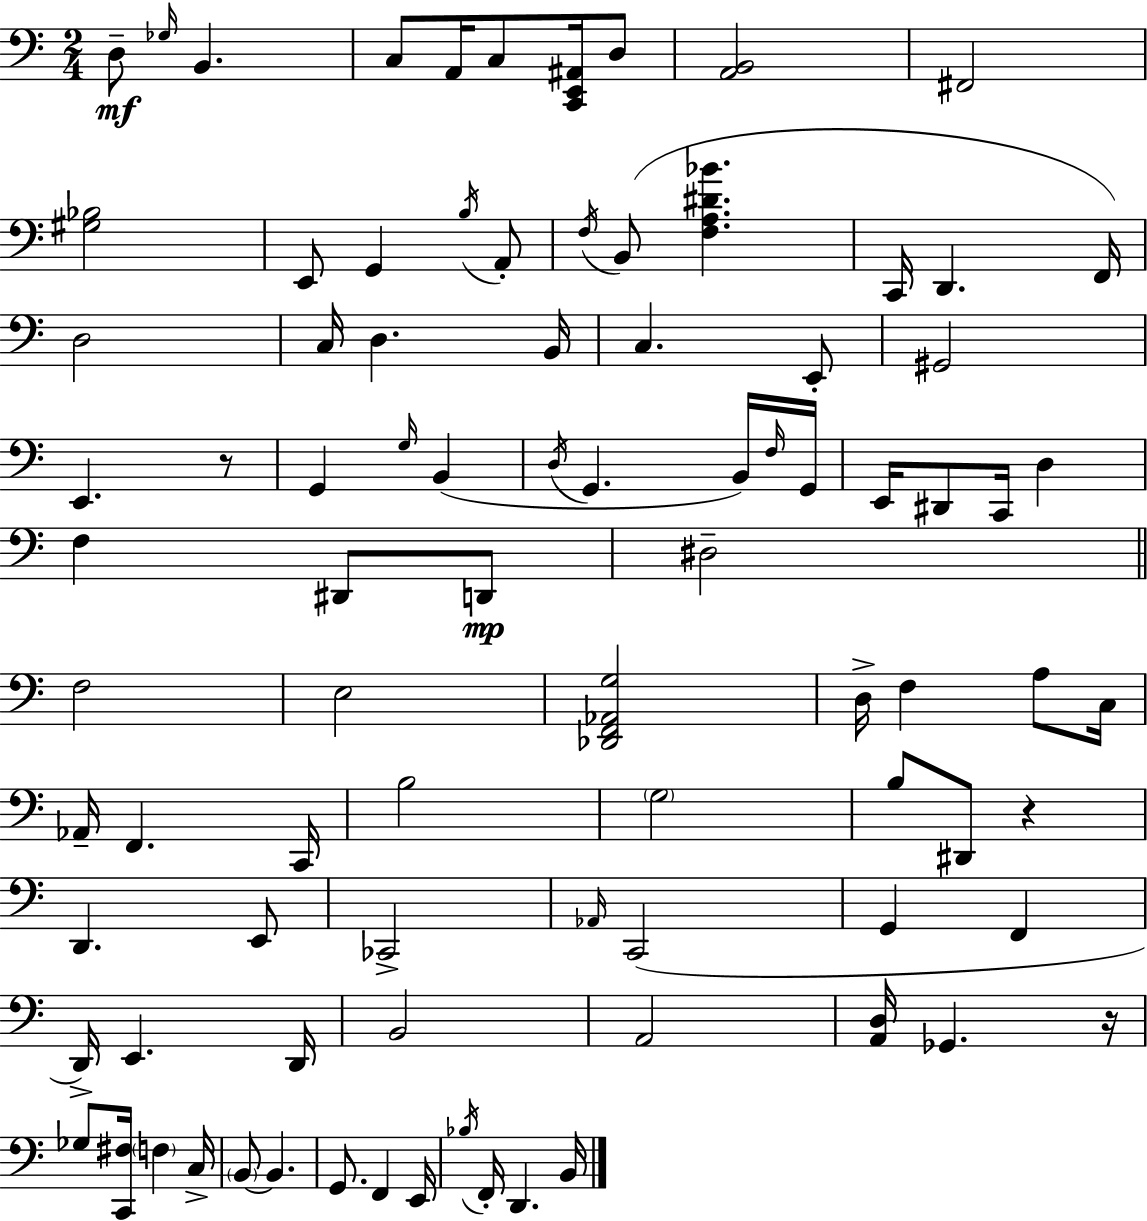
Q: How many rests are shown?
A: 3